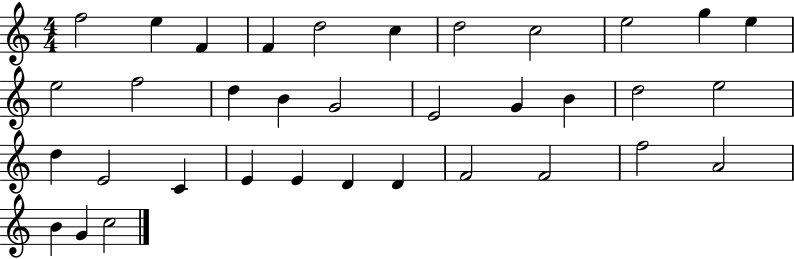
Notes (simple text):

F5/h E5/q F4/q F4/q D5/h C5/q D5/h C5/h E5/h G5/q E5/q E5/h F5/h D5/q B4/q G4/h E4/h G4/q B4/q D5/h E5/h D5/q E4/h C4/q E4/q E4/q D4/q D4/q F4/h F4/h F5/h A4/h B4/q G4/q C5/h